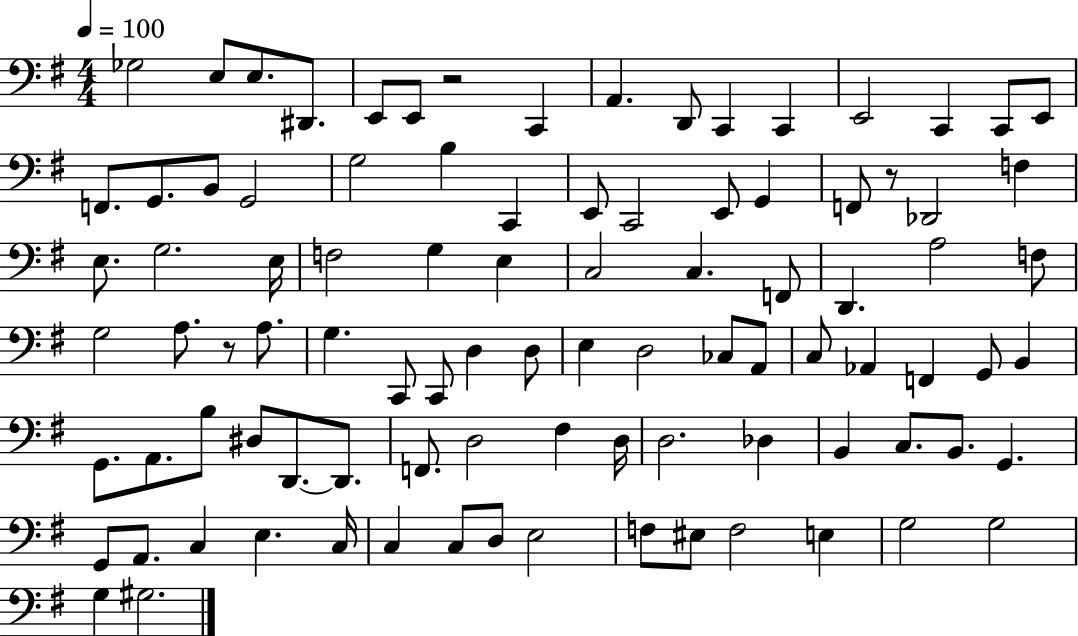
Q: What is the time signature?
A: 4/4